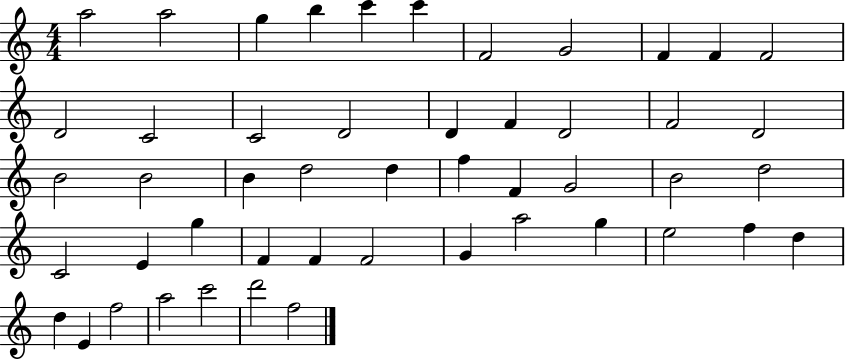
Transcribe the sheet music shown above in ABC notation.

X:1
T:
M:4/4
L:1/8
K:C
a4 a4 | g2 b2 c'2 c'2 | F4 G4 | F2 F2 F4 |
D4 C4 | C4 D4 | D2 F2 D4 | F4 D4 |
B4 B4 | B2 d4 d2 | f2 F2 G4 | B4 d4 |
C4 E2 g2 | F2 F2 F4 | G2 a4 g2 | e4 f2 d2 |
d2 E2 f4 | a4 c'4 | d'4 f4 |]